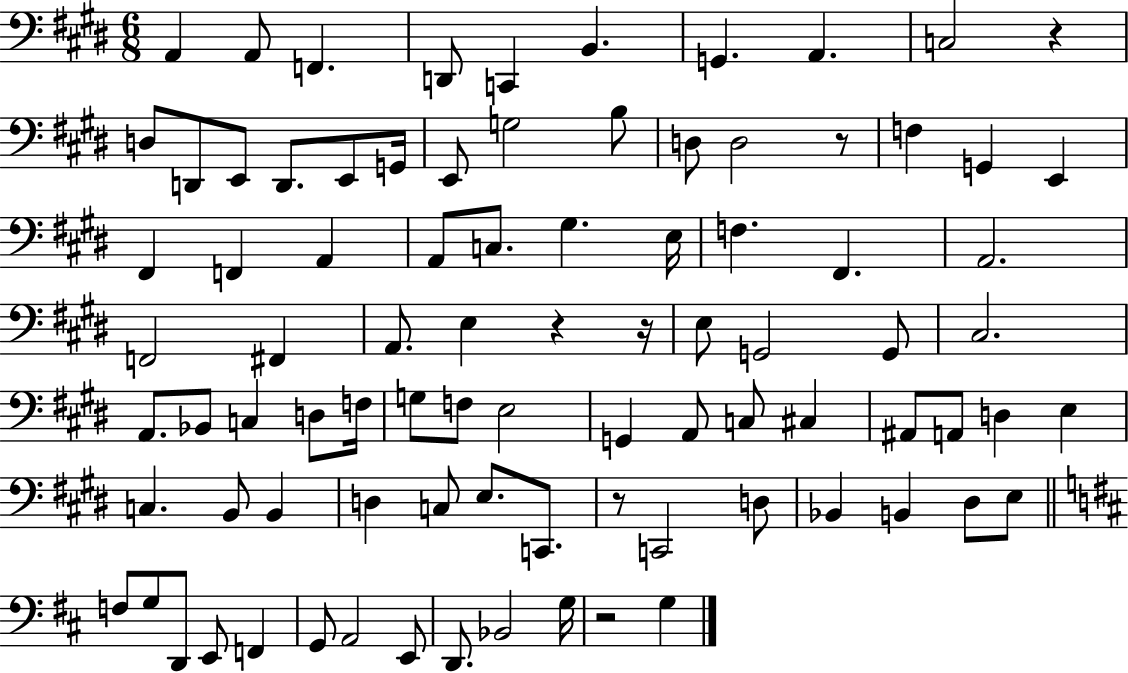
A2/q A2/e F2/q. D2/e C2/q B2/q. G2/q. A2/q. C3/h R/q D3/e D2/e E2/e D2/e. E2/e G2/s E2/e G3/h B3/e D3/e D3/h R/e F3/q G2/q E2/q F#2/q F2/q A2/q A2/e C3/e. G#3/q. E3/s F3/q. F#2/q. A2/h. F2/h F#2/q A2/e. E3/q R/q R/s E3/e G2/h G2/e C#3/h. A2/e. Bb2/e C3/q D3/e F3/s G3/e F3/e E3/h G2/q A2/e C3/e C#3/q A#2/e A2/e D3/q E3/q C3/q. B2/e B2/q D3/q C3/e E3/e. C2/e. R/e C2/h D3/e Bb2/q B2/q D#3/e E3/e F3/e G3/e D2/e E2/e F2/q G2/e A2/h E2/e D2/e. Bb2/h G3/s R/h G3/q